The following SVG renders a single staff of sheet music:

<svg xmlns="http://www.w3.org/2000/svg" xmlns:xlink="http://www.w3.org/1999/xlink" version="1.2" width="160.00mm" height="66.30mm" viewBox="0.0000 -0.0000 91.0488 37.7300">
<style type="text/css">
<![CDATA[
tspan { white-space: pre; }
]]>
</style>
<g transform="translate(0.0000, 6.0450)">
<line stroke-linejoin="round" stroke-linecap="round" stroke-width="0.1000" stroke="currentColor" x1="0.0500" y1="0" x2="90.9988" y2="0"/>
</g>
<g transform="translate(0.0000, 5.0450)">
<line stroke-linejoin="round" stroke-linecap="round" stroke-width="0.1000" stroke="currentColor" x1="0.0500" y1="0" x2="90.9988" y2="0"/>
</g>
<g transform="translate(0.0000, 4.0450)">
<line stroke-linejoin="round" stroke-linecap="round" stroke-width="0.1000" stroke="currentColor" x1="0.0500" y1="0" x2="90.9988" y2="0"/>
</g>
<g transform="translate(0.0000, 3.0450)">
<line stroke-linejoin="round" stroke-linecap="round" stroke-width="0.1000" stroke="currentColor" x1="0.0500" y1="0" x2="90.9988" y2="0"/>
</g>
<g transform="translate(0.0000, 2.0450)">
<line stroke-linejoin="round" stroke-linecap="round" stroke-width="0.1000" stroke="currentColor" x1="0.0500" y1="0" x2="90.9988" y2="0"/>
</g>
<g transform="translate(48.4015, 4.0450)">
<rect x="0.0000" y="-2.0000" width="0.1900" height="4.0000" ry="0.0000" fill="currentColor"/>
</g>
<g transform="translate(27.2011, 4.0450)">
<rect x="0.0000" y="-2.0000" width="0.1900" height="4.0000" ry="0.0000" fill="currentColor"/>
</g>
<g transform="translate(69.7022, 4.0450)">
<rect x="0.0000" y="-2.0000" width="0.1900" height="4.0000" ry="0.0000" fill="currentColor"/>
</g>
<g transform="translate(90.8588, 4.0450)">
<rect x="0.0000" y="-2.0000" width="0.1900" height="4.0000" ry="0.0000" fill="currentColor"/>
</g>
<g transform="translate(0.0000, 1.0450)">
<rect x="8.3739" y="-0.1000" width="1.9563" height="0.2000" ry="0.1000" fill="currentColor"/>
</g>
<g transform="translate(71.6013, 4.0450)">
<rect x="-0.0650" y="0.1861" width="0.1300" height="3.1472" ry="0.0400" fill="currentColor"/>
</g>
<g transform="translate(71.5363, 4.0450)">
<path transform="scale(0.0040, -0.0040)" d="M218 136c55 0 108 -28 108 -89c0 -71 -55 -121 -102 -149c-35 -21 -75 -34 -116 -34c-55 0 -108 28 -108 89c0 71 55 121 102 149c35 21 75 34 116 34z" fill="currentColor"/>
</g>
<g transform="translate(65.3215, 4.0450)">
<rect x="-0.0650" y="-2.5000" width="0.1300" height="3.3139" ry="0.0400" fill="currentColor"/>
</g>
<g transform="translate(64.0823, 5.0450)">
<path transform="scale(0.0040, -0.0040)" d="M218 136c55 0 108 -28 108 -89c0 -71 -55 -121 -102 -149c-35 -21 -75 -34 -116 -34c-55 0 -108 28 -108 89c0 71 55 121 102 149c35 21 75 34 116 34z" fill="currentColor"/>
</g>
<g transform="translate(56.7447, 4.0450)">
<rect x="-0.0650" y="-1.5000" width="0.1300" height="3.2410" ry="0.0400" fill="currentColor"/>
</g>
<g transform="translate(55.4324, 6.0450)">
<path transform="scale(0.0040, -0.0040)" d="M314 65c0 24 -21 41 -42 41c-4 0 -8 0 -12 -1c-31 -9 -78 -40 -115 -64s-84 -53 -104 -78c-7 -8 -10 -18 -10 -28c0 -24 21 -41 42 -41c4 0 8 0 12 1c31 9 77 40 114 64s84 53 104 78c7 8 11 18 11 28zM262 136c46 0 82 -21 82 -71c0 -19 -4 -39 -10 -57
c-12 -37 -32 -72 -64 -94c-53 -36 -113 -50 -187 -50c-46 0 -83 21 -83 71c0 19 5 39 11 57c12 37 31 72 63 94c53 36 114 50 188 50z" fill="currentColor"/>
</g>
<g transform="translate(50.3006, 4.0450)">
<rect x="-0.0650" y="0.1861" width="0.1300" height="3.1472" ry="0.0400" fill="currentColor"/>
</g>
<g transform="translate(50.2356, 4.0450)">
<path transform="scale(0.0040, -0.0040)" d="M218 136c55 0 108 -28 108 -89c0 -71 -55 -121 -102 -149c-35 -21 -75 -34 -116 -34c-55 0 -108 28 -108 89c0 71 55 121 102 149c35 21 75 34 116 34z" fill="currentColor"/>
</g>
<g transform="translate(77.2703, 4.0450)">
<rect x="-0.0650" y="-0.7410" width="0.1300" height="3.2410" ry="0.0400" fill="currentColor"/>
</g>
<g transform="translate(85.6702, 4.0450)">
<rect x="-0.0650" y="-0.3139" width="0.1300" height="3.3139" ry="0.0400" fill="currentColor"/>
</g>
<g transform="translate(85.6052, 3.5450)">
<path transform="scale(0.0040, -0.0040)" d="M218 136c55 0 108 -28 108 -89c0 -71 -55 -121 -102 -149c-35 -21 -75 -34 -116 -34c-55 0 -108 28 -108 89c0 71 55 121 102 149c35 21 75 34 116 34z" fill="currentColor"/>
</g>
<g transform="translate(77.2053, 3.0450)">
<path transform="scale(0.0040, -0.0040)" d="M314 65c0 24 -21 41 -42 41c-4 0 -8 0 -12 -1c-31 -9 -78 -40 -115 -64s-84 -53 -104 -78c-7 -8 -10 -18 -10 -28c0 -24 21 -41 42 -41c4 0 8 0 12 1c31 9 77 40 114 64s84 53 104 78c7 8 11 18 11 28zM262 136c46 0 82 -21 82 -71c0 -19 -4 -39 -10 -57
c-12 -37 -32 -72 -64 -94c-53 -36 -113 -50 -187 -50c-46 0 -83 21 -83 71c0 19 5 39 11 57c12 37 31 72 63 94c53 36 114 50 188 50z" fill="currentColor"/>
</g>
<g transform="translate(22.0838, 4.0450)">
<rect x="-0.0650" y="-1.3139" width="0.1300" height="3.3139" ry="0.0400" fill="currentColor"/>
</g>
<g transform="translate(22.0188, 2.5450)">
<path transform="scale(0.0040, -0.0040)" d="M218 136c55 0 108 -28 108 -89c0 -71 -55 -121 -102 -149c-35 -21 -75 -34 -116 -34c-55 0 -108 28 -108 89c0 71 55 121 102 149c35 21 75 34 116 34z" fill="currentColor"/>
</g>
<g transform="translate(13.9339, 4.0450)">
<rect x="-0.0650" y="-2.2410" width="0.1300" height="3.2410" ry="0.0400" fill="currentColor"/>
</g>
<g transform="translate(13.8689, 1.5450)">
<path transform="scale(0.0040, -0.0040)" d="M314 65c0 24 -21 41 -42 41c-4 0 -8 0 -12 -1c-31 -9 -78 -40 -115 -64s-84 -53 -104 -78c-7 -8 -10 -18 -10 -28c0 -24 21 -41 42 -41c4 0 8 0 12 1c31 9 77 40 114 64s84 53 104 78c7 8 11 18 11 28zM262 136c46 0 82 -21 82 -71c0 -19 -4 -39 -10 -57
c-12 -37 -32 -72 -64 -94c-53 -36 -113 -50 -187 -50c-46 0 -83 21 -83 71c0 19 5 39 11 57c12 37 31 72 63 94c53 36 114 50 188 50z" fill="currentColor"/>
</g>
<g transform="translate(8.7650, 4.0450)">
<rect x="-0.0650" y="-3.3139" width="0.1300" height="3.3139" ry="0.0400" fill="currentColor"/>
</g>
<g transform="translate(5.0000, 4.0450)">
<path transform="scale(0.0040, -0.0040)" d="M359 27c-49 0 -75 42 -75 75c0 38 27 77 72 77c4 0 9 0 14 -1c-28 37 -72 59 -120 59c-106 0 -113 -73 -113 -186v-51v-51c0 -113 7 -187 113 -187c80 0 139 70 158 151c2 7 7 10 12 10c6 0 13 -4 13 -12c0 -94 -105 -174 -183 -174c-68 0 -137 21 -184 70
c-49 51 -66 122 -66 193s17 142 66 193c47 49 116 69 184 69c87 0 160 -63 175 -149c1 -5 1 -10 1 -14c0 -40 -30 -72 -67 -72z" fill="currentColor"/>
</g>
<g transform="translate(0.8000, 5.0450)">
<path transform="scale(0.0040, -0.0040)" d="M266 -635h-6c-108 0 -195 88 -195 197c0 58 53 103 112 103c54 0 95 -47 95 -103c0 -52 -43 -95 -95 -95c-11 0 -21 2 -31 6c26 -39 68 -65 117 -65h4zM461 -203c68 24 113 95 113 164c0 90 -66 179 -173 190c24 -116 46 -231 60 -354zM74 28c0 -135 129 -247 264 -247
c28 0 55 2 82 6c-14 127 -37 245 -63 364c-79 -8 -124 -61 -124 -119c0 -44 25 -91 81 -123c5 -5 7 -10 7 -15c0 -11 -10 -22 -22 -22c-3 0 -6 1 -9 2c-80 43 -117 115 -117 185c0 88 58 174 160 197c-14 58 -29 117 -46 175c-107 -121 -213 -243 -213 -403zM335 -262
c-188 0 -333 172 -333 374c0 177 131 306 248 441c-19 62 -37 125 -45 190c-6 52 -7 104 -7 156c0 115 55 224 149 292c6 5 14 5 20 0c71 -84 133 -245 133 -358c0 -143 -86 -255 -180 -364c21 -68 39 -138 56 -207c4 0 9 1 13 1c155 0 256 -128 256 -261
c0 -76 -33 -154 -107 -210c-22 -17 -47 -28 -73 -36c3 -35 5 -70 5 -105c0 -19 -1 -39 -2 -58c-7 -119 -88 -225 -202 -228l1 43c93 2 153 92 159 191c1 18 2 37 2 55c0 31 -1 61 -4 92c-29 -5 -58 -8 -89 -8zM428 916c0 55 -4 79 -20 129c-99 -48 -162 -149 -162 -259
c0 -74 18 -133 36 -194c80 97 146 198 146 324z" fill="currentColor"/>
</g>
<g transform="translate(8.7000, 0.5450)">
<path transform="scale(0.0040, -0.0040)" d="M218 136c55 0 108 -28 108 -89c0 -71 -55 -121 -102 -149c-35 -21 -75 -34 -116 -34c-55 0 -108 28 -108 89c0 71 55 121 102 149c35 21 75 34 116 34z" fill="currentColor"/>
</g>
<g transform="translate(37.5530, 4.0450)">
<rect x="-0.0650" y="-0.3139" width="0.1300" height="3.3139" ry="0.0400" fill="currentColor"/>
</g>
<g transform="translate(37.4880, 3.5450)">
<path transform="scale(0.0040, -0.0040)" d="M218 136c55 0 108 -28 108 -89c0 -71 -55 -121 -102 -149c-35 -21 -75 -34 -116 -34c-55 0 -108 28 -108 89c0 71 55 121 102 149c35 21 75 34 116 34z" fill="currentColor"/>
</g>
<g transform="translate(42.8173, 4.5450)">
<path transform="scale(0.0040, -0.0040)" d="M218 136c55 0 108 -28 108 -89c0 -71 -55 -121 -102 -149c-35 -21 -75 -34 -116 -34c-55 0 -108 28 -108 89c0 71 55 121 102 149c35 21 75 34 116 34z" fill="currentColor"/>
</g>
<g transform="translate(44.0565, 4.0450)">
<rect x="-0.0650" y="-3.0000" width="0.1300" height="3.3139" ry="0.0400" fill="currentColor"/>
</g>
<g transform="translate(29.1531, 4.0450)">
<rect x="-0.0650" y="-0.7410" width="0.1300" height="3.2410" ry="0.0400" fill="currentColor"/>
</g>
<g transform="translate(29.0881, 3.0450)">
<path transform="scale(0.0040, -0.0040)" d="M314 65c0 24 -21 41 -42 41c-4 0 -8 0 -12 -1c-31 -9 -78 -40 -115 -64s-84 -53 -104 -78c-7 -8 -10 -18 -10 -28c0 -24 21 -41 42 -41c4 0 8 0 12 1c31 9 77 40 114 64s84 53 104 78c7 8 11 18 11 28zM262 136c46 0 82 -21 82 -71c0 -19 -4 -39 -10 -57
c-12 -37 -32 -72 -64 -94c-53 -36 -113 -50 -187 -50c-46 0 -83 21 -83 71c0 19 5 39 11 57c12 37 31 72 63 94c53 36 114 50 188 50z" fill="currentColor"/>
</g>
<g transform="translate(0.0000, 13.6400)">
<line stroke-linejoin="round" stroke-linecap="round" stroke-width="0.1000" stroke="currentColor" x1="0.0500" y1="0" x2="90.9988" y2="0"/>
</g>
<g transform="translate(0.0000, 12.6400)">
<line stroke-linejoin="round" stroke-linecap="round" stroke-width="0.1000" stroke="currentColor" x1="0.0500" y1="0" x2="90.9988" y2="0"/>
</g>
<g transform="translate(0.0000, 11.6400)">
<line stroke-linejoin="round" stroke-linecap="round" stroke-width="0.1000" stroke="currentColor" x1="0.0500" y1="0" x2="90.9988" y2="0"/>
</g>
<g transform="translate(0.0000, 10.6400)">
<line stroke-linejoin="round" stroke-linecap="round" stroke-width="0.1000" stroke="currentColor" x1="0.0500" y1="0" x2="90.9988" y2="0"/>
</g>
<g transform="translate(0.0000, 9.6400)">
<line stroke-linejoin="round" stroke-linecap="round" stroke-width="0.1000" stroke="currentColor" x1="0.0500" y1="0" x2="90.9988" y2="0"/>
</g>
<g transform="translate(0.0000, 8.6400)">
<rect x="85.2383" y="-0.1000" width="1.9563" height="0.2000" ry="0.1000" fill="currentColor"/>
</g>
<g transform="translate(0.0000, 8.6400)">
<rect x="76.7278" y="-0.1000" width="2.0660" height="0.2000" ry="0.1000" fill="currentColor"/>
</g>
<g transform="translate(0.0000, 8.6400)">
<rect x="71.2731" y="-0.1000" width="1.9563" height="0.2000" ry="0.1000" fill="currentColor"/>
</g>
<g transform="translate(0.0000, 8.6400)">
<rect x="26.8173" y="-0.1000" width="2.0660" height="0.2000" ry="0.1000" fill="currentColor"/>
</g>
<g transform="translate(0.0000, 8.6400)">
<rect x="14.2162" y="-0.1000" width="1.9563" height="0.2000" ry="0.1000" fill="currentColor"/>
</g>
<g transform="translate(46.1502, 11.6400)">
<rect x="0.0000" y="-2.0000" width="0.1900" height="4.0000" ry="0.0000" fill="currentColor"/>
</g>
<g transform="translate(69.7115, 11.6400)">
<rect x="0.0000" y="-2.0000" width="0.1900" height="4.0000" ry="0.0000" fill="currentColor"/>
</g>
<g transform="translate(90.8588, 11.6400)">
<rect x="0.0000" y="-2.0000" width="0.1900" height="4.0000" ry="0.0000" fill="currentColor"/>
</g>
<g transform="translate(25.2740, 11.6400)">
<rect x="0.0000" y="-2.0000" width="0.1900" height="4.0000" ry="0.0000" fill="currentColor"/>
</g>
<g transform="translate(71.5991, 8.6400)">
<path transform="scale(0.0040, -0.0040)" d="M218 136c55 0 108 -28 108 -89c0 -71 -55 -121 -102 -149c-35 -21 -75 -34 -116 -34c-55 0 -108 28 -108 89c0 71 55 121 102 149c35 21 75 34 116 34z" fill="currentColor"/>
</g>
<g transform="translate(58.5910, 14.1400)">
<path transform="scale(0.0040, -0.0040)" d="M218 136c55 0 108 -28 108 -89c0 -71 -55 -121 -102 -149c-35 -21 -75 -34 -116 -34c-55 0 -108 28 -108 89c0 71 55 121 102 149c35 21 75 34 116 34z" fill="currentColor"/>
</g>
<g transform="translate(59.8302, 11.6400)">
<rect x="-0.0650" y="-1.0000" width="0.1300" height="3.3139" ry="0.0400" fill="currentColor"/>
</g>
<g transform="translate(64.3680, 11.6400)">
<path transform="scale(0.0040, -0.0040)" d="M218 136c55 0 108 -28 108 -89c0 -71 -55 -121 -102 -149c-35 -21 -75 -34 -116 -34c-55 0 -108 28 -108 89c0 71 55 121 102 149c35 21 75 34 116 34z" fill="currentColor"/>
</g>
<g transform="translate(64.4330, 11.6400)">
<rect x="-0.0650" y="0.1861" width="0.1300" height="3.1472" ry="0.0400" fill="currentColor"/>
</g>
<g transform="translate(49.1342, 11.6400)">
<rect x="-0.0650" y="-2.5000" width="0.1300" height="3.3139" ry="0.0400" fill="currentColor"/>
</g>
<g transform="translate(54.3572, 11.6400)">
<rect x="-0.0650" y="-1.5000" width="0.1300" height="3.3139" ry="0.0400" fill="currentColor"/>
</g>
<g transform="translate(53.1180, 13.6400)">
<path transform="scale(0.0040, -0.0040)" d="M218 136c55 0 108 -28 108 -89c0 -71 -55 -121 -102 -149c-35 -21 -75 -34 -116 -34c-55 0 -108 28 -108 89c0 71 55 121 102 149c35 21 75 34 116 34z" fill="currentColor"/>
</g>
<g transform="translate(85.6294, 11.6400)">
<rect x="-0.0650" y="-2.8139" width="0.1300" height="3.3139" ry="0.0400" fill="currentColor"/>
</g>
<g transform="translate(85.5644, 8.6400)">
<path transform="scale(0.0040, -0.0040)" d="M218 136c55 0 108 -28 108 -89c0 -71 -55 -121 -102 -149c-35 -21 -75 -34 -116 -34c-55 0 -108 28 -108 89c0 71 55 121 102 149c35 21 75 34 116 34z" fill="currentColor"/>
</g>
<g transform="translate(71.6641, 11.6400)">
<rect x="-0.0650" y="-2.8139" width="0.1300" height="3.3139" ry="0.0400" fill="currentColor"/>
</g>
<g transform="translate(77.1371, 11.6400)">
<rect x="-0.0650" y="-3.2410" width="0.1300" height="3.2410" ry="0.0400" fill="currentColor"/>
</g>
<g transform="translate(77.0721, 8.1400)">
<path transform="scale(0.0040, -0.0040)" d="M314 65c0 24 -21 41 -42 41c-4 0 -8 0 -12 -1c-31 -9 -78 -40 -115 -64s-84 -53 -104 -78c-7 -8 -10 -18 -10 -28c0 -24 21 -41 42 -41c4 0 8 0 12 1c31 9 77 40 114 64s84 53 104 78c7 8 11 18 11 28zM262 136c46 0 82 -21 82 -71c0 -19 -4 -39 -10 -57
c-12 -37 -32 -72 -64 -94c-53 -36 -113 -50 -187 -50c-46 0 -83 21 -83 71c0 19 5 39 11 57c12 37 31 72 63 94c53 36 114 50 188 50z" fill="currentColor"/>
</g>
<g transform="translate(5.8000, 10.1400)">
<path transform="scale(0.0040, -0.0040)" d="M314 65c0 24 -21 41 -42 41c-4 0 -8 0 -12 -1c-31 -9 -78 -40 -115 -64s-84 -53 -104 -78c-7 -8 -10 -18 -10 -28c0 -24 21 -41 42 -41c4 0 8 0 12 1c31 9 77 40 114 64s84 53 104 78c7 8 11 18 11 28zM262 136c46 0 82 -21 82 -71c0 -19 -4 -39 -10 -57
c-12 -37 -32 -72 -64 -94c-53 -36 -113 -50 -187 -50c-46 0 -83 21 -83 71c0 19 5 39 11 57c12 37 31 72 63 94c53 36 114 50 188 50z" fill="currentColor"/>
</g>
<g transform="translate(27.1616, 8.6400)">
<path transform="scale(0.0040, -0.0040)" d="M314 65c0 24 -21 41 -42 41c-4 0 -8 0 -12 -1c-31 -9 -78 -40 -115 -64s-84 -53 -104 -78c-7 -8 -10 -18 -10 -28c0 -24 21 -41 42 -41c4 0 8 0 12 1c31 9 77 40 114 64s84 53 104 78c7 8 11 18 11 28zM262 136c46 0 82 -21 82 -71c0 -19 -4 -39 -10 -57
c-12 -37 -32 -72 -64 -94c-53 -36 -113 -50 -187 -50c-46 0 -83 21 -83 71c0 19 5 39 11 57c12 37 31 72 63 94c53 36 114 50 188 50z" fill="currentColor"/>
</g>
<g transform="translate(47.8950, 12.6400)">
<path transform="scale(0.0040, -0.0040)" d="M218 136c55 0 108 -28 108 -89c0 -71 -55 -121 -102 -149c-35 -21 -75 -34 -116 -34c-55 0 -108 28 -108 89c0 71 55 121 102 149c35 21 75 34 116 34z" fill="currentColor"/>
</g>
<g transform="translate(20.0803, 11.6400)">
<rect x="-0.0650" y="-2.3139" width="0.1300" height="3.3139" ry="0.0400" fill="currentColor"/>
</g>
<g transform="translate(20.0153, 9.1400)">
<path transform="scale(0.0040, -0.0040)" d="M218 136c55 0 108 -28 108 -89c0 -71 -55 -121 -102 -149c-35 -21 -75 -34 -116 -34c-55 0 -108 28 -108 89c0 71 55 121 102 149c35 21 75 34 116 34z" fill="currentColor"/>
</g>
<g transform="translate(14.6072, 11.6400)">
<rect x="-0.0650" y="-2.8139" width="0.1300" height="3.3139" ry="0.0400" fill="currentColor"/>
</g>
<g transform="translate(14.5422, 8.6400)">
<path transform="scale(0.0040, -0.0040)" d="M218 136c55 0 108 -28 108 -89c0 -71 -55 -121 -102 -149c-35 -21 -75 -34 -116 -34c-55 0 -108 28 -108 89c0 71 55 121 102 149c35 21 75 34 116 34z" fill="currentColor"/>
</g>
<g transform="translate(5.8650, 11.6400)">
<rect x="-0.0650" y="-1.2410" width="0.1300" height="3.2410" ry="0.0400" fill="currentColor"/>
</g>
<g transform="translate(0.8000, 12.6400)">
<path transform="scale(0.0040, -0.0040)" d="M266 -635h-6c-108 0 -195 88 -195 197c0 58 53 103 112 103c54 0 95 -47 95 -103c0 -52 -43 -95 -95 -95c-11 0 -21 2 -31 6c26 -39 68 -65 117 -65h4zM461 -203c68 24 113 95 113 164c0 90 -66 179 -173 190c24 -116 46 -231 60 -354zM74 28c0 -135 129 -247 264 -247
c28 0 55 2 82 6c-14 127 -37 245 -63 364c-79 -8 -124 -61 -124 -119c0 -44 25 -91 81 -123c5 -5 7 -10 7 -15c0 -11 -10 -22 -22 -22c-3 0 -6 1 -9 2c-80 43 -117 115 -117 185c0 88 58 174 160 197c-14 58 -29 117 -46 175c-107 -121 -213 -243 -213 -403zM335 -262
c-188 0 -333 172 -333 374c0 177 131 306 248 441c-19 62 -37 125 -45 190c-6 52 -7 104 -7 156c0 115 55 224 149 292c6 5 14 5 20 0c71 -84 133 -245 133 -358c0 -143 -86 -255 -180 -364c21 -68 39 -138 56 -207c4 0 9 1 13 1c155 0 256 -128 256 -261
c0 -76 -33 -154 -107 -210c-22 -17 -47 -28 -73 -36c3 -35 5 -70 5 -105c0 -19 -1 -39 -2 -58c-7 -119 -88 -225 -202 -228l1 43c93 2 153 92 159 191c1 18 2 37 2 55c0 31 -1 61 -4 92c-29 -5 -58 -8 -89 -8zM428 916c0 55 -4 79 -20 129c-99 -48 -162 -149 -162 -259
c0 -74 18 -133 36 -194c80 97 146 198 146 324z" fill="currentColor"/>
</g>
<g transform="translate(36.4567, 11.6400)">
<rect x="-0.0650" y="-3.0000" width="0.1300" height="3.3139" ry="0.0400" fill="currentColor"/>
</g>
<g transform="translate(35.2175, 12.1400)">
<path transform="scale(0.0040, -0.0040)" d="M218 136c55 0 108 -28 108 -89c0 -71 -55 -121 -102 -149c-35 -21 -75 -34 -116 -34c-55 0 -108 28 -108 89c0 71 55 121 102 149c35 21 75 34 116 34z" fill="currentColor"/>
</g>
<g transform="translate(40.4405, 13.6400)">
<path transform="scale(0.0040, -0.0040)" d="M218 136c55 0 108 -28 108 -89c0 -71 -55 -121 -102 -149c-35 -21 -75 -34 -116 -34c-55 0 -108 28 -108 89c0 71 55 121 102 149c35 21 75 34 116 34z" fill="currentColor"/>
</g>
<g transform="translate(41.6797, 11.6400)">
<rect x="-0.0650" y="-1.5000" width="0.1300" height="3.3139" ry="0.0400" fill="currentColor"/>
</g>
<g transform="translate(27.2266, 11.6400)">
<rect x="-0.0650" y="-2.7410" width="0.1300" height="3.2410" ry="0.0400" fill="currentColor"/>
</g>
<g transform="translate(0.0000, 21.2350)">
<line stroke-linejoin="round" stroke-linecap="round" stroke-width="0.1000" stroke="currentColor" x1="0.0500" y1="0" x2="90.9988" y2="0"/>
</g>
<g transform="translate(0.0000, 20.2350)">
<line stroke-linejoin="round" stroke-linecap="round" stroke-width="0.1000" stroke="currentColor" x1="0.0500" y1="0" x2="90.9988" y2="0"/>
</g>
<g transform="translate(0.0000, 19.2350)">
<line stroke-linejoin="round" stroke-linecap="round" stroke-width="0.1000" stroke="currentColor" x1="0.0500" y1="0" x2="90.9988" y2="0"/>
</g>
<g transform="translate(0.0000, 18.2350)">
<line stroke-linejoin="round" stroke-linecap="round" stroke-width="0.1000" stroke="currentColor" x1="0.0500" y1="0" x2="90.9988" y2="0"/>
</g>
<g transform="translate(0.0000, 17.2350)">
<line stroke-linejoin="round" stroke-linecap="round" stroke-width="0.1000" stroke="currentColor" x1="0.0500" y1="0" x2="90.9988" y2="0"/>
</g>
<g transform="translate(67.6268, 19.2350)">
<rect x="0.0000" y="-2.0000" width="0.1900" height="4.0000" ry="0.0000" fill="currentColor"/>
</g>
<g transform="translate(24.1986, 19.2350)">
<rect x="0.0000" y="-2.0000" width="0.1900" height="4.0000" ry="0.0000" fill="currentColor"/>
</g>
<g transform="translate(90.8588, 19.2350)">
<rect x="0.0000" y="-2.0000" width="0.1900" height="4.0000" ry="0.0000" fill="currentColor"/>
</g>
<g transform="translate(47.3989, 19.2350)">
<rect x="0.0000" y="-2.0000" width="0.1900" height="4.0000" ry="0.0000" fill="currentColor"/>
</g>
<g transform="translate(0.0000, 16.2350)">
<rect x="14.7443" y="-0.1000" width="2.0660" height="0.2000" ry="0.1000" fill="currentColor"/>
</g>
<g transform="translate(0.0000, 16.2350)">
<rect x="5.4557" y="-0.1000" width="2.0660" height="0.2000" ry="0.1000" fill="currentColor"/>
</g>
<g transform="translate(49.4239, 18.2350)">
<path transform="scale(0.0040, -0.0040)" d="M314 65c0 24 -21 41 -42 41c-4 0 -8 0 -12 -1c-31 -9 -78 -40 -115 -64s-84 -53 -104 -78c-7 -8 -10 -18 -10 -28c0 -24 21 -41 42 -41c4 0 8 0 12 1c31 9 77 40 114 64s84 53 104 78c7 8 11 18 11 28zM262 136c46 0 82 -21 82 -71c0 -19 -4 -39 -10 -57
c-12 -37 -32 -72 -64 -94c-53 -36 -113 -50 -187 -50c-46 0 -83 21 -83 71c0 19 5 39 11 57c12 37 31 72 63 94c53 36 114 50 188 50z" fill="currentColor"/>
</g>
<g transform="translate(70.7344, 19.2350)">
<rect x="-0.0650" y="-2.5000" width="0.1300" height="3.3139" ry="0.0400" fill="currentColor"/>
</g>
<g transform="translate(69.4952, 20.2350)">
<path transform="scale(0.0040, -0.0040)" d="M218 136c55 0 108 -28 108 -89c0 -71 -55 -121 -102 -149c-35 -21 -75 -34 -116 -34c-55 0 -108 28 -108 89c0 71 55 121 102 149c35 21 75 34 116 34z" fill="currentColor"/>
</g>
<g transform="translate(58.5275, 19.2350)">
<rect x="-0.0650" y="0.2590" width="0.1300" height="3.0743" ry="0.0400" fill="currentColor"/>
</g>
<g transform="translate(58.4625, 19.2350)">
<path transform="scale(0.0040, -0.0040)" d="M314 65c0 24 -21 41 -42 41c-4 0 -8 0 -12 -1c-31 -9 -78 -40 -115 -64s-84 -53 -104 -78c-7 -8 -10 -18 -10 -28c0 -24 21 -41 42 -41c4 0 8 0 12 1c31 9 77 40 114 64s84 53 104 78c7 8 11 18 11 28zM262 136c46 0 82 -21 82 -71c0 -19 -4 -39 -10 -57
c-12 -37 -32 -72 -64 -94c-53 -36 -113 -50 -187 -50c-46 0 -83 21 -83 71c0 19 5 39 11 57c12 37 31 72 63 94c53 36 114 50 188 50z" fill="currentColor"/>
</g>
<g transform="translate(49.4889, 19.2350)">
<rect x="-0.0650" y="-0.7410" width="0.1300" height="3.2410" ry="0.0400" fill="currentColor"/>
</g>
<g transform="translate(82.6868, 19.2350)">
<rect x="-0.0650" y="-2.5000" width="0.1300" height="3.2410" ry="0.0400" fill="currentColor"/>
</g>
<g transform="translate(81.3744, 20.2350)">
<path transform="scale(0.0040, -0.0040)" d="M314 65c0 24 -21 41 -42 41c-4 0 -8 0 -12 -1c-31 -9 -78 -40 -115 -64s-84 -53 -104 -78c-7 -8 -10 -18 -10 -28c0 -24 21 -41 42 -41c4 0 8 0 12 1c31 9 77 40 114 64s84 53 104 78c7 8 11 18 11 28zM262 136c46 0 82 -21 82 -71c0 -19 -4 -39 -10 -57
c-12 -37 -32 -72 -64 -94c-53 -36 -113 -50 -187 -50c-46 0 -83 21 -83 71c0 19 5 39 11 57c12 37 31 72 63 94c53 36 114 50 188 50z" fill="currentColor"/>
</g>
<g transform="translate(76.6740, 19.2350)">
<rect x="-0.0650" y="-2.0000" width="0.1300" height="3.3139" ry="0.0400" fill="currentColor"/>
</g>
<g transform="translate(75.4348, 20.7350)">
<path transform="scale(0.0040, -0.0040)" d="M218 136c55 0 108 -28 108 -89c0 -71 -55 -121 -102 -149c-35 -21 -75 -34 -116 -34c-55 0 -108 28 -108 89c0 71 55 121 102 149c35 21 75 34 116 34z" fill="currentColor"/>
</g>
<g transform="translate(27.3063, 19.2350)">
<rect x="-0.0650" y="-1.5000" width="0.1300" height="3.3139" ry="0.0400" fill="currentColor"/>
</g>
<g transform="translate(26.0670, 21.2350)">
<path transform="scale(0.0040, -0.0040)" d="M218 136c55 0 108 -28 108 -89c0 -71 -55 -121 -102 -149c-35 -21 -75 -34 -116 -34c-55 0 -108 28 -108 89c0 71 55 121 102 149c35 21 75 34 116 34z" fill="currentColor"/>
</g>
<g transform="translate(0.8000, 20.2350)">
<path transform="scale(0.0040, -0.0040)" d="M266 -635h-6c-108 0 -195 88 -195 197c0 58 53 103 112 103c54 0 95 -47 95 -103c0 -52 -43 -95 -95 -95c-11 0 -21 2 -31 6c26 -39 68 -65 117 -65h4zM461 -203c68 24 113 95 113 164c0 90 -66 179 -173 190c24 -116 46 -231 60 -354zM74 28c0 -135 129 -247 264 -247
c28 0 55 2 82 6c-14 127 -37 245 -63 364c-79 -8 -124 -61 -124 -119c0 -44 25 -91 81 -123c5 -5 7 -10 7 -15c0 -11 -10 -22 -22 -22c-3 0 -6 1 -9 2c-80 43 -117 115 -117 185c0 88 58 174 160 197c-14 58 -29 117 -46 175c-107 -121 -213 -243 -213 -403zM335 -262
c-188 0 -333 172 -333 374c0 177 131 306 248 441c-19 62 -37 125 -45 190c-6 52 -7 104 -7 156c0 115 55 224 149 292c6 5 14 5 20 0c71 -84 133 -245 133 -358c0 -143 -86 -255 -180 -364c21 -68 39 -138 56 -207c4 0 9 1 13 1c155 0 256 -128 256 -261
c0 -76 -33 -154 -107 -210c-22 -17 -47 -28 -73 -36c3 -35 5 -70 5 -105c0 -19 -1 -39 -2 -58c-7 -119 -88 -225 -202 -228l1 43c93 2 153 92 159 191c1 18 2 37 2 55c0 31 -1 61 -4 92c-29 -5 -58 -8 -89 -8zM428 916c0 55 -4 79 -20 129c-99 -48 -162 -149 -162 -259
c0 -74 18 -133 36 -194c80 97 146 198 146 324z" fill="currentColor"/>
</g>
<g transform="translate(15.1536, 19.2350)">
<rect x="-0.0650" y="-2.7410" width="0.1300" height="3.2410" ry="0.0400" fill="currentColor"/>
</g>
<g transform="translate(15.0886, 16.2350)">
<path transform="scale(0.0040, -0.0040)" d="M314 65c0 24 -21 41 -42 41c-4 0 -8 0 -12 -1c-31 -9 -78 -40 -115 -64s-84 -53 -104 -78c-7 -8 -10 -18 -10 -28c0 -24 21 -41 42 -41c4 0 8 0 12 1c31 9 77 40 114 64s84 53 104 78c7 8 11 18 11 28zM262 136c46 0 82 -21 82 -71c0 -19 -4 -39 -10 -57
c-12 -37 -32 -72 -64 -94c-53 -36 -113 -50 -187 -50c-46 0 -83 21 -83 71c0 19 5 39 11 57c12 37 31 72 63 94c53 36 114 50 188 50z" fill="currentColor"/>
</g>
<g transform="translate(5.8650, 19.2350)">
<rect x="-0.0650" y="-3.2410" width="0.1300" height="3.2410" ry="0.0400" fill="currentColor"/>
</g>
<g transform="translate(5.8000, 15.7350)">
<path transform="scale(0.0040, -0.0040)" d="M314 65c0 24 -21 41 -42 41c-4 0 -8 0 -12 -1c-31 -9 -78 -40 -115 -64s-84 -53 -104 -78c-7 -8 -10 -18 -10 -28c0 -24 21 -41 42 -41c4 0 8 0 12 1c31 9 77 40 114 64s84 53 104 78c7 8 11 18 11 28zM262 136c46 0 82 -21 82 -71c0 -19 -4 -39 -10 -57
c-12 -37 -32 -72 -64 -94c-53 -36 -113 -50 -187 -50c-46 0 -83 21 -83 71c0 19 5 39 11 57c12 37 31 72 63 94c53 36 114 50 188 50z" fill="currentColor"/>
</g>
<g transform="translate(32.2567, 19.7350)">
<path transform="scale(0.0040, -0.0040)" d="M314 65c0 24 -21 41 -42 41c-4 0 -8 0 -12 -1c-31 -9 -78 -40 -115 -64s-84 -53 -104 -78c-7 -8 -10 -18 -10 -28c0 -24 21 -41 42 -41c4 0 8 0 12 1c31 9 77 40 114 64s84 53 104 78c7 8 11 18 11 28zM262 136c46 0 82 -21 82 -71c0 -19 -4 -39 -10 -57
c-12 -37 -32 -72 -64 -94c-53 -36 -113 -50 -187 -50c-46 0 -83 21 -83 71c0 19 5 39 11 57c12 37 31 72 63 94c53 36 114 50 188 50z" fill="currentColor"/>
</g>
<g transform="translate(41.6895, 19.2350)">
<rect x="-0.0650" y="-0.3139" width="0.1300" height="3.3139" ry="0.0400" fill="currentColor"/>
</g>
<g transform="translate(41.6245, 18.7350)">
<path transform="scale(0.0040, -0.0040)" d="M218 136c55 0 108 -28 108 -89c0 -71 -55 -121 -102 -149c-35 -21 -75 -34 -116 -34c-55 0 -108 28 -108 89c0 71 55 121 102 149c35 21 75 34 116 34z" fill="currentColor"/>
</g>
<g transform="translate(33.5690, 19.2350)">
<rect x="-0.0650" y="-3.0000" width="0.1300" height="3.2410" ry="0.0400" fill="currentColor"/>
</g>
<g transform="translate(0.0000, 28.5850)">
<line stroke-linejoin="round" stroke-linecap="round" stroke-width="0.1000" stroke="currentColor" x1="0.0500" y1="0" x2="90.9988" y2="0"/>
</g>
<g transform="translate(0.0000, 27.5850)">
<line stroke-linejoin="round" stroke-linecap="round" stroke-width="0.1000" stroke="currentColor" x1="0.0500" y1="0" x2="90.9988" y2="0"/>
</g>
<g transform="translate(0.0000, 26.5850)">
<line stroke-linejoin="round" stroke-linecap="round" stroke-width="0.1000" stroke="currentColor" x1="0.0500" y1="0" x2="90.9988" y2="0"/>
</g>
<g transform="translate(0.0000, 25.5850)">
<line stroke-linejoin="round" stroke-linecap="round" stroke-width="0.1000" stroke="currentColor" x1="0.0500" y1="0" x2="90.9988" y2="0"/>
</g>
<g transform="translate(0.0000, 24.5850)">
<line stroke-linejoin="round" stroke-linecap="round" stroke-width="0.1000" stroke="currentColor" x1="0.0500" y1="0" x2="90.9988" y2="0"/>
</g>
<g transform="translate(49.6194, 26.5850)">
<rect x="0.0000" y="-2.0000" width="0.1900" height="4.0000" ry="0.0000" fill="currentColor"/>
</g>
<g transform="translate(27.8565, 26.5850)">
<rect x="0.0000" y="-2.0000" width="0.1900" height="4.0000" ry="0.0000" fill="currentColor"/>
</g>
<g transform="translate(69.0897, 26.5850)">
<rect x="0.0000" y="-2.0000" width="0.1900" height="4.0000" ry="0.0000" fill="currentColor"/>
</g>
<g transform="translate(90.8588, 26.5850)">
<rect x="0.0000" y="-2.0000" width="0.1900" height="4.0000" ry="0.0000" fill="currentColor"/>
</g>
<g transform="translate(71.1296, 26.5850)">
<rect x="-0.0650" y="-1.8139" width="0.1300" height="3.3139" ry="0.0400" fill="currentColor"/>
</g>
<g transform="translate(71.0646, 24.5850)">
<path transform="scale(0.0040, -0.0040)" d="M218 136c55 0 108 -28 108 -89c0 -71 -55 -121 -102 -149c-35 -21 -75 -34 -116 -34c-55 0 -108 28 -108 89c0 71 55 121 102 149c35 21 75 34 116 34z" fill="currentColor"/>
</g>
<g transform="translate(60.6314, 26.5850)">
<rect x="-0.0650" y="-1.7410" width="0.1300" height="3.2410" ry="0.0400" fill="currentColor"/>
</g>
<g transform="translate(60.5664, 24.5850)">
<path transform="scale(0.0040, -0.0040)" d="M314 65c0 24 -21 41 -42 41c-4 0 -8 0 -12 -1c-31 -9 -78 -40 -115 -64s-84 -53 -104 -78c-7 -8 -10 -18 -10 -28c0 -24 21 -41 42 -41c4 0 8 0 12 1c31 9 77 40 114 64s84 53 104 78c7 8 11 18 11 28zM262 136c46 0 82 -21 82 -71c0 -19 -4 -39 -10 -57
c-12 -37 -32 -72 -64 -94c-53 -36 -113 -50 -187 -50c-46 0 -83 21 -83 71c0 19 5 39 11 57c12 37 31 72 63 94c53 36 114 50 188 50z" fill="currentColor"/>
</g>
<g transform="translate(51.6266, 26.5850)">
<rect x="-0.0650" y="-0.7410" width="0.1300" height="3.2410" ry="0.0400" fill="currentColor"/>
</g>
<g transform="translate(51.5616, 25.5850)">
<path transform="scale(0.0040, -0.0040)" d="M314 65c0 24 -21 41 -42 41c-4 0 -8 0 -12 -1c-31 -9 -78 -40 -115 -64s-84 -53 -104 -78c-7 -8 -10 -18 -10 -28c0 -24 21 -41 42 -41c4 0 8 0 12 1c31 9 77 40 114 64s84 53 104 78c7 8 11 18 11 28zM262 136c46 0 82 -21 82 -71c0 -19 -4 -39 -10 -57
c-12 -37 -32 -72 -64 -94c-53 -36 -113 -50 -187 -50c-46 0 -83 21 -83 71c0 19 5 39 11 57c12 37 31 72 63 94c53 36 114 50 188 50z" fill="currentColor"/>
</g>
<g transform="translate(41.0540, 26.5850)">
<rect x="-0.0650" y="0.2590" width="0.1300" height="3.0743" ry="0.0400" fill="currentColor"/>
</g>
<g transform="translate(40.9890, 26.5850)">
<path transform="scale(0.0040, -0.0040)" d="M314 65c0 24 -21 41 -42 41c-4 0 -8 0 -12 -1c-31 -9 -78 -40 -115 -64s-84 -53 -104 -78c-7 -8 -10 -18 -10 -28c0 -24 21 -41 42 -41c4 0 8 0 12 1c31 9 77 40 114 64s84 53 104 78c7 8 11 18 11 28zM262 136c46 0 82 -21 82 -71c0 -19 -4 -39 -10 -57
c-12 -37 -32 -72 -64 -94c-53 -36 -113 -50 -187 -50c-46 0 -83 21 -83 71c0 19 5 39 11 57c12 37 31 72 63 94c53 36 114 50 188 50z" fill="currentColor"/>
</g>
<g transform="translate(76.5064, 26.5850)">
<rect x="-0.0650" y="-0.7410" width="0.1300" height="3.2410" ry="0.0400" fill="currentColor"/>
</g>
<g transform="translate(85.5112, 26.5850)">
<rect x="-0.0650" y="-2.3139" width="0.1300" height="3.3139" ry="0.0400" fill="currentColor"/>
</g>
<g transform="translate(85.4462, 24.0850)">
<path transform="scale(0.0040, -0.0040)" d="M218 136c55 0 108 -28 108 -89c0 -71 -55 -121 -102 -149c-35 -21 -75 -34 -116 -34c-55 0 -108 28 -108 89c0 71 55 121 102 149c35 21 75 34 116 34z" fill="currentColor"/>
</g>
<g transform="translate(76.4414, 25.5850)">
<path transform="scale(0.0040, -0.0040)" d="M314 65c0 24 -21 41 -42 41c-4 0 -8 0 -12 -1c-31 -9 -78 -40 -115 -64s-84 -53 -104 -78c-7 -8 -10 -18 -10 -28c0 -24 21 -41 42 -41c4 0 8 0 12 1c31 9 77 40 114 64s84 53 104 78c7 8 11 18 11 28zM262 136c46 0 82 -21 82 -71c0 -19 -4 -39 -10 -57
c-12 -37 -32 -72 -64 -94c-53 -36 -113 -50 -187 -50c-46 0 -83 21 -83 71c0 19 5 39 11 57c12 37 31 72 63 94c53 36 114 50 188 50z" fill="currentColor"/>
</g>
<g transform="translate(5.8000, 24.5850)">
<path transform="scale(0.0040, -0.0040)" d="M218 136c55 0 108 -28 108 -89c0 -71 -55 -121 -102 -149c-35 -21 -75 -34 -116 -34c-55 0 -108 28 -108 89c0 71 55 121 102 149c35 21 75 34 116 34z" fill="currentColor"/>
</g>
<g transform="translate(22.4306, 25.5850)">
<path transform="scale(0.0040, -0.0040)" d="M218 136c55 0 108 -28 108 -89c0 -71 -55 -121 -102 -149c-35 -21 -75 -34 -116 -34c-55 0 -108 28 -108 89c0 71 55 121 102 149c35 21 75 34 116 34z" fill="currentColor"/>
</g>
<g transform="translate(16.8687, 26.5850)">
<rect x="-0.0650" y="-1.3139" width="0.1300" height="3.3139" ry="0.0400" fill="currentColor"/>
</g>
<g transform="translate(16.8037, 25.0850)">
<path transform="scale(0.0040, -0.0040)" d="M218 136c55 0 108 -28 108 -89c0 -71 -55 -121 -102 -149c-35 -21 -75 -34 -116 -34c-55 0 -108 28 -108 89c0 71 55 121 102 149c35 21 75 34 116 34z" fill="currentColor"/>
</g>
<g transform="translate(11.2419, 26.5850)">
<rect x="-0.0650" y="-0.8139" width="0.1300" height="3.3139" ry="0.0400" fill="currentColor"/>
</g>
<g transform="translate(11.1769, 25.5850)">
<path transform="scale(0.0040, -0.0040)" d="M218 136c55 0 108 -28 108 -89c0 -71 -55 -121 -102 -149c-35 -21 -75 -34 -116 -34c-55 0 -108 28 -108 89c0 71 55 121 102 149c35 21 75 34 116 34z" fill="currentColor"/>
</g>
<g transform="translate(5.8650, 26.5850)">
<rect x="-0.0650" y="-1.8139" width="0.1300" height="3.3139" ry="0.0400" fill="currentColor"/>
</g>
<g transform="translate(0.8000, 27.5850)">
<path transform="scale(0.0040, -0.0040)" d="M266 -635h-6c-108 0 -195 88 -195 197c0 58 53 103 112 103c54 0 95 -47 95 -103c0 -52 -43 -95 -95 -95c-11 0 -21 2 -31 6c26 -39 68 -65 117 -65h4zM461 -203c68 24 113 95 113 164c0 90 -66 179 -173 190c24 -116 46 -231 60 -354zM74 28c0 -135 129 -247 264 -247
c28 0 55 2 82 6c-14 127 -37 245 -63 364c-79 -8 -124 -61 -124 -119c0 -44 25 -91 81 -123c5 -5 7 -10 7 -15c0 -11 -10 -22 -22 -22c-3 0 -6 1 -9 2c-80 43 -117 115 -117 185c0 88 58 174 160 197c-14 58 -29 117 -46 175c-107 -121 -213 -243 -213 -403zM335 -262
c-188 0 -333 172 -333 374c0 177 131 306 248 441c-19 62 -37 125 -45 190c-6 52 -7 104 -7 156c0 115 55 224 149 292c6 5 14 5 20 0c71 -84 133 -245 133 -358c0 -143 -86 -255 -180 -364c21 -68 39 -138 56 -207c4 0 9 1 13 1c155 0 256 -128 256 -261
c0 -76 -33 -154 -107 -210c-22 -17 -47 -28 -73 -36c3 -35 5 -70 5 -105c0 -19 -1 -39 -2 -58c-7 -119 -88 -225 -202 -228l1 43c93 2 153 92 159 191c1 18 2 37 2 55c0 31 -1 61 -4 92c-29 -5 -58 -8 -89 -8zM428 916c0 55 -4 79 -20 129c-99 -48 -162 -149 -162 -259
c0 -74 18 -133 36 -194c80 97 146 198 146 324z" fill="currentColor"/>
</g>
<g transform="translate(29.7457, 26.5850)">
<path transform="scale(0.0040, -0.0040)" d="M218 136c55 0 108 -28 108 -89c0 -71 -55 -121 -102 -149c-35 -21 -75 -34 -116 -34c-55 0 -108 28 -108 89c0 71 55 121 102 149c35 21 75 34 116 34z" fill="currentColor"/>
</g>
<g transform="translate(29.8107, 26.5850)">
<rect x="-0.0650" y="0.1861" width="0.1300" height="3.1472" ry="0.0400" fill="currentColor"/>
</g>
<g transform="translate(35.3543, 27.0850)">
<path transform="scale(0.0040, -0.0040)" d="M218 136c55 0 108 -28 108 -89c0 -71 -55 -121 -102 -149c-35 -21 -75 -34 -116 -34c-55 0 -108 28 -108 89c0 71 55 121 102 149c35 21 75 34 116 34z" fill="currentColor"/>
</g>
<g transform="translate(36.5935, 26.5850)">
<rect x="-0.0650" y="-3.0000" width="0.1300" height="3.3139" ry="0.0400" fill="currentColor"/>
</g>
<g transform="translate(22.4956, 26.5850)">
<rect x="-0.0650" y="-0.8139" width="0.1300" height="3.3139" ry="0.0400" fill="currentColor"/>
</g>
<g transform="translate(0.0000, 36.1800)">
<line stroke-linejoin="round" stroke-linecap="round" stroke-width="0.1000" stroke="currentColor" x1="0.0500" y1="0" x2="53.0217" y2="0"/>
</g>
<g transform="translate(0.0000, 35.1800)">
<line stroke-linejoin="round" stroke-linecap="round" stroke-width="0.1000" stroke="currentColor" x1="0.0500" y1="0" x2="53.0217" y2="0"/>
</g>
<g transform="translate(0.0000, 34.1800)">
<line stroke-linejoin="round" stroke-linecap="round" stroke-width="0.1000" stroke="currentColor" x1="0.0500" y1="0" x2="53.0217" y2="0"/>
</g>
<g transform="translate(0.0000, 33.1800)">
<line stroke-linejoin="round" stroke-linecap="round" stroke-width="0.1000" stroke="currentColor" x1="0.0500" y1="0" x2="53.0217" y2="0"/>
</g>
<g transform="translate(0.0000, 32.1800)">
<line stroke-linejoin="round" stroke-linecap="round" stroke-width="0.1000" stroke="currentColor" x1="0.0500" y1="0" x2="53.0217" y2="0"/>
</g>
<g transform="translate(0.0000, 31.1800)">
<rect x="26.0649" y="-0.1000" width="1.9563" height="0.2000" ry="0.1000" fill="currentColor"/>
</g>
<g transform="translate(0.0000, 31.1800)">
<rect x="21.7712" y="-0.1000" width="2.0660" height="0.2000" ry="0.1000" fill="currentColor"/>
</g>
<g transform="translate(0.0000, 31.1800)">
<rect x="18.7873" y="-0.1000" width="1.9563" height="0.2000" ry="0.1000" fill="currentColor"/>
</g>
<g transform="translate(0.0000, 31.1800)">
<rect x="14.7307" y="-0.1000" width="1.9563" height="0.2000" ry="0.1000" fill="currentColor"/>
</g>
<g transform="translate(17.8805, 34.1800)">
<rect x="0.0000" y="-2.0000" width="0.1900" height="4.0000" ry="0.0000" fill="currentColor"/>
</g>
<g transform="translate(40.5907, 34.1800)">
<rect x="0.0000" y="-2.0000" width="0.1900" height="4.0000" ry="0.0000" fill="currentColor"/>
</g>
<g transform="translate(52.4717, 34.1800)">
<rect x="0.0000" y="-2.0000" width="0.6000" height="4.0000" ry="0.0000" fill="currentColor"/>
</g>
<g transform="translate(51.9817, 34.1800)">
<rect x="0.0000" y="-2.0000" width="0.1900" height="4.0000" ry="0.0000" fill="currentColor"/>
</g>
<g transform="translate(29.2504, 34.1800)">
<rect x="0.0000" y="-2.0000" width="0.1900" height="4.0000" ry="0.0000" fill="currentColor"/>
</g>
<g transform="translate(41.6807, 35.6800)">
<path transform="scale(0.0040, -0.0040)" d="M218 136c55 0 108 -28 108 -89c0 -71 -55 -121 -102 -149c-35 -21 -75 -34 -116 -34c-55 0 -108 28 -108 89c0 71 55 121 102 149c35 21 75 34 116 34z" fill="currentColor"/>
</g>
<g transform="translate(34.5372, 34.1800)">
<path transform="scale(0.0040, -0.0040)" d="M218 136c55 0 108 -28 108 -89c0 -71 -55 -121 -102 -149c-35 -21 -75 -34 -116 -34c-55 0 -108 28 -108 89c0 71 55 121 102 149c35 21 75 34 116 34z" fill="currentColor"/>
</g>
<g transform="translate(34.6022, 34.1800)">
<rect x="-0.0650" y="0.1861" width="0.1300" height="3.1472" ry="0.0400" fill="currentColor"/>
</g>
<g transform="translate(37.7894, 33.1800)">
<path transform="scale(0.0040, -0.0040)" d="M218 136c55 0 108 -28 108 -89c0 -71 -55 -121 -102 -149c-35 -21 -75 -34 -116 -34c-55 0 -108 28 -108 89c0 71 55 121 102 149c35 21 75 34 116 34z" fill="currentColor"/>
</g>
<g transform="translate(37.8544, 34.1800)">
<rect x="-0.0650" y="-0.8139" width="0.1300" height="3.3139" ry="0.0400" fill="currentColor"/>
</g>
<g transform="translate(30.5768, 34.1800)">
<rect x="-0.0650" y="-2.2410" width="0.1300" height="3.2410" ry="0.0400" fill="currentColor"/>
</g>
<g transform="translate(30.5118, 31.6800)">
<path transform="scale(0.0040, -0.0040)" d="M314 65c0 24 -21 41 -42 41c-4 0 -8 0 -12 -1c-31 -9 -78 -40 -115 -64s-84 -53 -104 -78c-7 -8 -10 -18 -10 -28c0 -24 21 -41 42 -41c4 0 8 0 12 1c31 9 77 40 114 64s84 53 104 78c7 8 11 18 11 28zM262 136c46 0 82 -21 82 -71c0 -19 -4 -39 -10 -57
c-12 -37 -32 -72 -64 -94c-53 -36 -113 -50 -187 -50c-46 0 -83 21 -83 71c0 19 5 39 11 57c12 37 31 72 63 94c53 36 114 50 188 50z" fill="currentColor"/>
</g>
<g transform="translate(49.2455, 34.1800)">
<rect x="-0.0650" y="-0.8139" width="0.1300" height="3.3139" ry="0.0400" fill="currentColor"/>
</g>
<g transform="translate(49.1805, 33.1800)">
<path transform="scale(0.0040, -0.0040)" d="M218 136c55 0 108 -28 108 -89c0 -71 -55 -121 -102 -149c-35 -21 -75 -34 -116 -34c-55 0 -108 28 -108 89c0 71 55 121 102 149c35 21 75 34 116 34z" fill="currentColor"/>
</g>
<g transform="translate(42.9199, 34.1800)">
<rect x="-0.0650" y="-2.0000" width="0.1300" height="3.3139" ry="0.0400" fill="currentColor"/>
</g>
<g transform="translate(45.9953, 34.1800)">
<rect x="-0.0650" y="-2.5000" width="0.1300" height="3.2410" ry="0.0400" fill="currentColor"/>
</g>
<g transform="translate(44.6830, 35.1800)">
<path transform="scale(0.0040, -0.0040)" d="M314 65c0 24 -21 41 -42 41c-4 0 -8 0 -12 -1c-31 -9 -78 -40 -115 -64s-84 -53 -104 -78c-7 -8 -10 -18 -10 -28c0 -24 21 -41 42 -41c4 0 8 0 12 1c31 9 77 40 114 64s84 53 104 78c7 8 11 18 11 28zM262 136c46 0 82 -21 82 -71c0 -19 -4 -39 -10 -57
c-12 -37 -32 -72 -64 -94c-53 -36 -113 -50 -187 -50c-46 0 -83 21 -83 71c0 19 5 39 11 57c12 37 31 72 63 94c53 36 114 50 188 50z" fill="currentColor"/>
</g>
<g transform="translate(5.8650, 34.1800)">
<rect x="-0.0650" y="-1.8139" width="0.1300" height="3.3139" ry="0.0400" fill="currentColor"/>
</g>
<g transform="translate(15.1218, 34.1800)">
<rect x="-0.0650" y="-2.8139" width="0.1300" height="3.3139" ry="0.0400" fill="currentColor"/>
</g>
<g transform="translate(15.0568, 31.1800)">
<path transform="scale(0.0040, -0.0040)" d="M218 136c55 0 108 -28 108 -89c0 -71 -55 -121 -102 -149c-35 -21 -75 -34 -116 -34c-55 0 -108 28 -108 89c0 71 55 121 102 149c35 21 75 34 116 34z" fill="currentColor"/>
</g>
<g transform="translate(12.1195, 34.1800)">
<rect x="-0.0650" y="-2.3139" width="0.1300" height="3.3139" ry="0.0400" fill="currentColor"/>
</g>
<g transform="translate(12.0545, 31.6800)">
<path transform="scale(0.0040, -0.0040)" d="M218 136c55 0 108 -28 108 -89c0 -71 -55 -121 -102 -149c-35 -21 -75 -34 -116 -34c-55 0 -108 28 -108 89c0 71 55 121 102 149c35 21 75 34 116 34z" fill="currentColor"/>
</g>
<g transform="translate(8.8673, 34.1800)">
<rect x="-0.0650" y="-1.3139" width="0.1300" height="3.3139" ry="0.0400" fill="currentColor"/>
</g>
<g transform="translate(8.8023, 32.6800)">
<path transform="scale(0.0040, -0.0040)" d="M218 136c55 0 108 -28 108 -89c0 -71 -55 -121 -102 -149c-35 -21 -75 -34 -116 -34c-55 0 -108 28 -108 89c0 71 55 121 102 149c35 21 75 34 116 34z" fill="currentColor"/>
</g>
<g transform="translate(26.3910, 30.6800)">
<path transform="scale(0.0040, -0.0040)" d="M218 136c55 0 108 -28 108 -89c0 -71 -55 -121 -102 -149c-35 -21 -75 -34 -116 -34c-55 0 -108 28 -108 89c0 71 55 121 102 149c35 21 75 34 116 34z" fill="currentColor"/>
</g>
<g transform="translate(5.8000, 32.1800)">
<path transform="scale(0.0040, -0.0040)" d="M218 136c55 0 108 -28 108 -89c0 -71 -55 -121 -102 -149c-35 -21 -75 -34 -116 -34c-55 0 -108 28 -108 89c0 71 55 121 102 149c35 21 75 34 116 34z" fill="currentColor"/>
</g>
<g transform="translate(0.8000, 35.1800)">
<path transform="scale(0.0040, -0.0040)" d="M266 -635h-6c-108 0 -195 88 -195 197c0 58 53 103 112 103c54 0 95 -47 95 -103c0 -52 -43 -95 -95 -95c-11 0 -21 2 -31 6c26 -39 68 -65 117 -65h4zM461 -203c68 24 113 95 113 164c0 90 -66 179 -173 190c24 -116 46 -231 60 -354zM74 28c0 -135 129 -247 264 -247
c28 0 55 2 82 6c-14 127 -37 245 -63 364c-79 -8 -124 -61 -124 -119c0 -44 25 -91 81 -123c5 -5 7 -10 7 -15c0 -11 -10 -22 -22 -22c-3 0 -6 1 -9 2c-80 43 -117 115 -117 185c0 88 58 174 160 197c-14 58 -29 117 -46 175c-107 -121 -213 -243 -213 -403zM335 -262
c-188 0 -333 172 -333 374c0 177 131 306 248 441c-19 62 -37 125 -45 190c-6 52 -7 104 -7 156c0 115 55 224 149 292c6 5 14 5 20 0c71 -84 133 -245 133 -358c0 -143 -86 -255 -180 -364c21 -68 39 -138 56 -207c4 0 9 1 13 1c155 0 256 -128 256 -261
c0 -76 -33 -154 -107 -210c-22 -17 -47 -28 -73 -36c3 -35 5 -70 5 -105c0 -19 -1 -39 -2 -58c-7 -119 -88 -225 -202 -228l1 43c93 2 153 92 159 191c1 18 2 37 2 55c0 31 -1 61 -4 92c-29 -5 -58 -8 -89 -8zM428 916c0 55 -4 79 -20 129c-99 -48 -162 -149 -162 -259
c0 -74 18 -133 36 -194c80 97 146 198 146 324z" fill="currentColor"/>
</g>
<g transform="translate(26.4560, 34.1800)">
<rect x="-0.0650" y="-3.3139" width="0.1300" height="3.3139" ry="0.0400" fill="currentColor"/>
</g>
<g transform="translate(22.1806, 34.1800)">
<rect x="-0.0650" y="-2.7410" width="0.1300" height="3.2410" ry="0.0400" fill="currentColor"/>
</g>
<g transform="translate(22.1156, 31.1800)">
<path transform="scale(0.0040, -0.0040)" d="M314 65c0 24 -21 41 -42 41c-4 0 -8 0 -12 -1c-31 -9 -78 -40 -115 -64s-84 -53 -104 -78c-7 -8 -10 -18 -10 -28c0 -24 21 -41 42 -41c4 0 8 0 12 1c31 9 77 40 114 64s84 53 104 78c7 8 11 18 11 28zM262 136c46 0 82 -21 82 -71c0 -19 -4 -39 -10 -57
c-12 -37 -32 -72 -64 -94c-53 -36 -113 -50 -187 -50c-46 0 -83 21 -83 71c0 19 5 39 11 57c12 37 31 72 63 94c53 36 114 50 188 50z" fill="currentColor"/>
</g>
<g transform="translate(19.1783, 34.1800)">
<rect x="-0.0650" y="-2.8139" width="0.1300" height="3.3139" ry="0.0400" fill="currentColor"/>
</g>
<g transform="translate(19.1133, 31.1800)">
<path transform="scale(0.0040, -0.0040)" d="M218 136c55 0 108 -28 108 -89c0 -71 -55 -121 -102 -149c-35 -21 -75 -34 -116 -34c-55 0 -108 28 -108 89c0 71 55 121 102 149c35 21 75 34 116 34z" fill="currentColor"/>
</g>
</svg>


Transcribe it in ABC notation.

X:1
T:
M:C
L:1/8
K:C
b2 g4 e2 | d4 c2 A2 | B2 E4 G2 | B2 d4 c2 |
e4 a2 g2 | a4 A2 E2 | G2 E2 D2 B2 | a2 b4 a2 |
b4 a4 | E2 A4 c2 | d4 B4 | G2 F2 G4 |
f2 d2 e2 d2 | B2 A2 B4 | d4 f4 | f2 d4 g2 |
f2 e2 g2 a2 | a2 a4 b2 | g4 B2 d2 | F2 G4 d2 |]